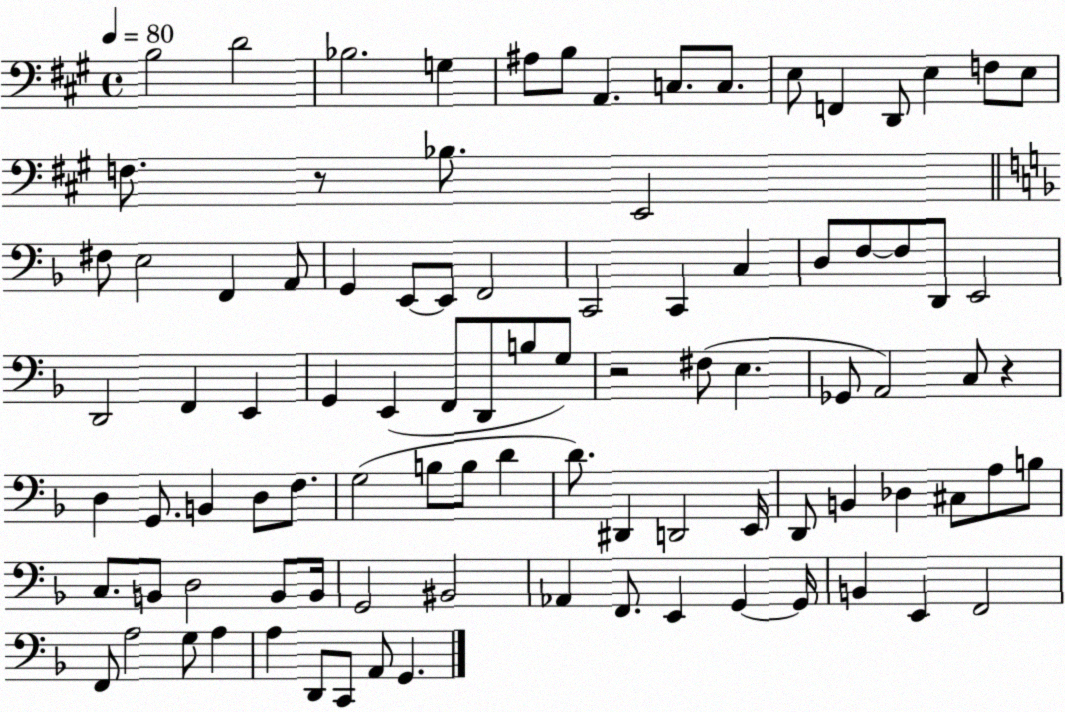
X:1
T:
M:C
L:1/8
Q:1/4=80
K:A clef=bass
B,4 D4 | _B,6 =G,2 | ^A, B, =A,,3 =C,3/2 =C,3/2 | E, =F,,2 D,, E,2 =F, E, |
=F,3/2 z _B,3/2 E,,4 ||
K:Dm clef=bass
^F, E,4 =F,,2 A,, | G,,2 E,,- E,, F,,4 | C,,4 C,,2 C,2 | D, F,- F, D,, E,,4 |
D,,4 F,,2 E,,2 | G,,2 (E,,2 F,, D,, =B, G,) | z4 (^F, E,3 | _G,, A,,4) C, z2 |
D,2 G,,3/2 =B,,2 D, F,3/2 | (G,4 =B, =B, D2 | D3/2) ^D,,2 =D,,4 E,,/2 | D,, =B,,2 _D,2 ^C, A, =B, |
C,3/2 =B,, D,4 =B,, =B,,/2 | G,,4 ^B,,4 | _A,,2 F,,3/2 E,,2 G,,2- G,,/2 | =B,,2 E,,2 F,,4 |
F,, A,4 G, A,2 | A,2 D,, C,, A,, G,,3 |]